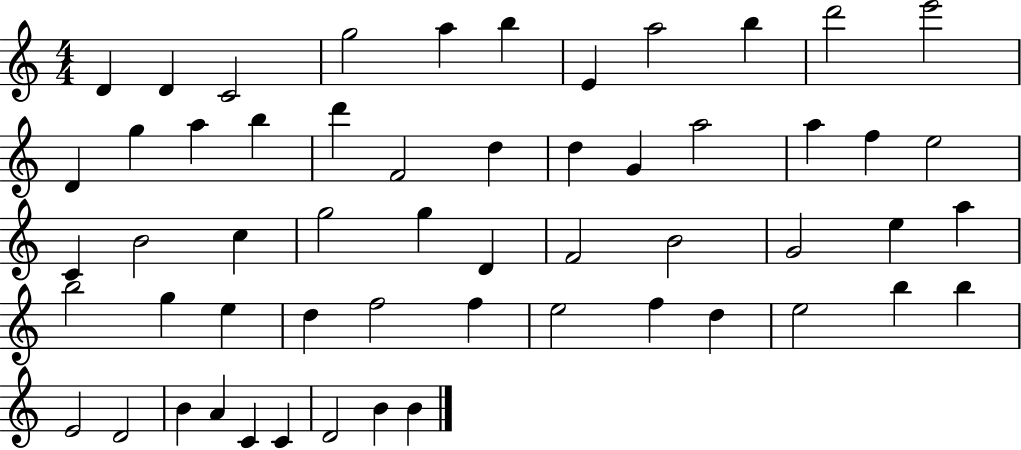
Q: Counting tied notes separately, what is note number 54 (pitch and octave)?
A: D4